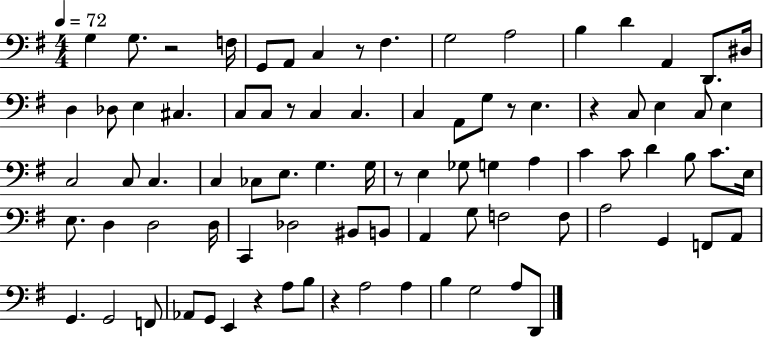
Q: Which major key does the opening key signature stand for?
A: G major